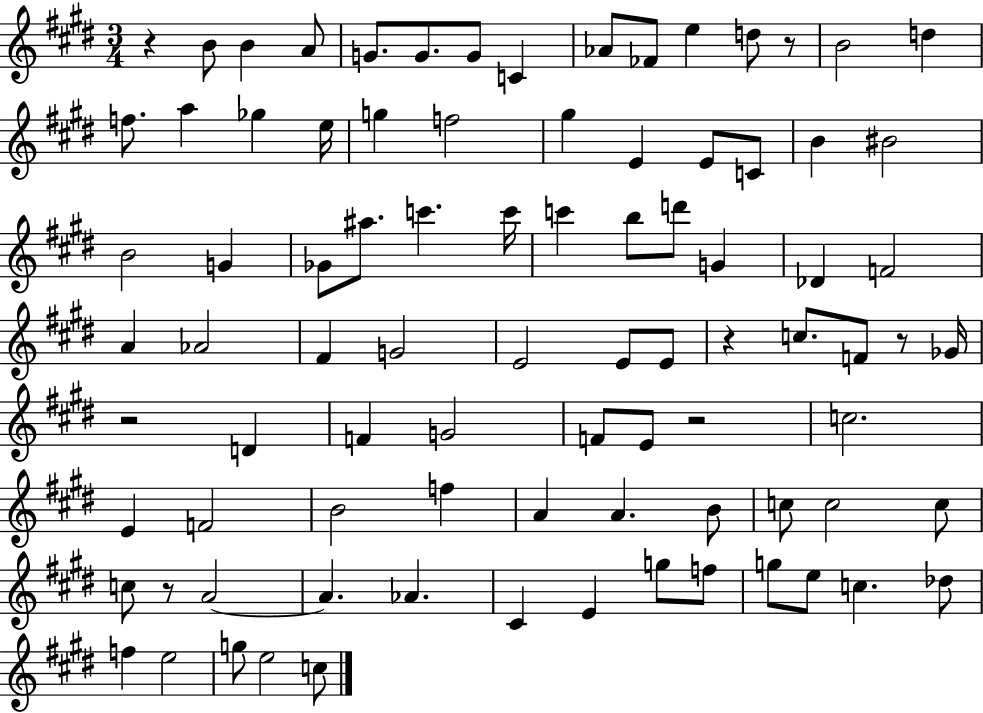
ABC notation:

X:1
T:
M:3/4
L:1/8
K:E
z2 B B2 A | =G3/2 =G3/2 =G =C2 | _A _F e2 =d z | B4 =d2 |
=f3/2 a2 _g2 e/2 | =g2 =f4 | g2 E2 E =C | B2 ^B4 |
B4 =G2 | _G ^a3/2 =c'3 =c'/2 | =c'2 b =d' =G2 | _D2 =F4 |
A2 _A4 | F2 =G4 | E4 E E | z2 =c3/2 =F z _G/2 |
z4 =D2 | =F2 =G4 | =F E z4 | =c6 |
E2 =F4 | B4 =f2 | A2 A3 B | =c =c4 =c |
=c z A4- | A3 _A3 | C2 E2 =g =f | =g e =c3 _d |
=f2 e4 | =g e4 =c |]